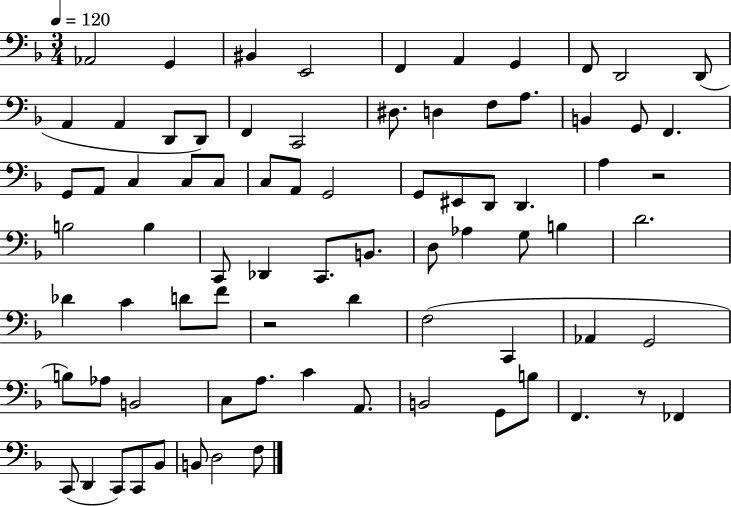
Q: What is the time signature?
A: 3/4